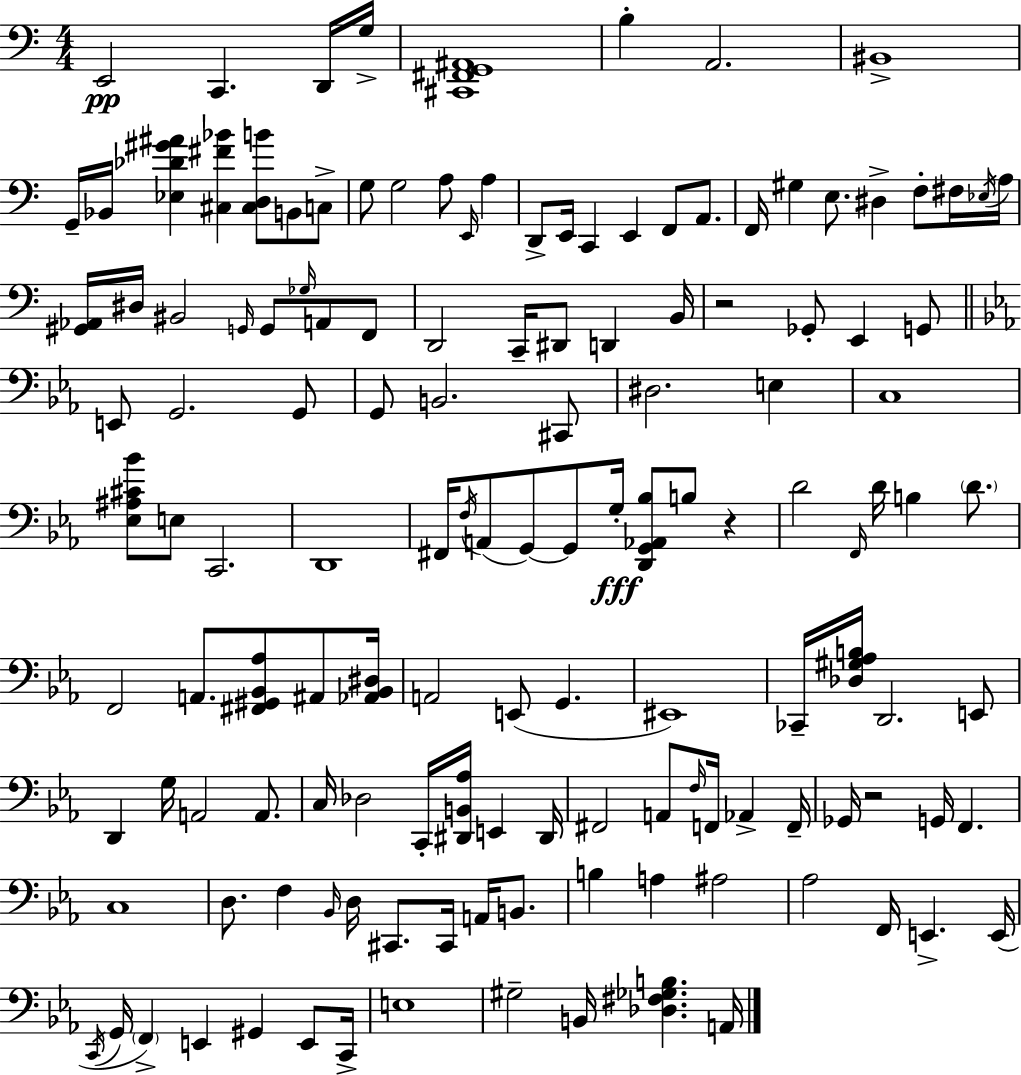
X:1
T:
M:4/4
L:1/8
K:C clef=bass
!pp!E,,4 C,,3 D,,/2 !accent!G,/2 | [^C,,^F,,G,,^A,,]8 | .B,2 A,,6 | !accent!^B,,8 |
!tenuto!G,,/2 _B,,/2 [_E,_D^G^A]2 [^C,^F_B]2 [^C,=D,=B] =B,, !accent!=C, | G, G,4 A, {E,,/2} A,2 | !accent!D,, E,,/2 C,,2 E,,2 F,, A,,3/2 | F,,/2 ^G,2 E,3/2 !accent!^D,2 .F, ^F,/2 {/_E,/2} A,/2 |
[^G,,_A,,]/2 ^D,/2 ^B,,4 {=G,,/2} =G,, {_G,/2} =A,, F,, | D,,4 !tenuto!C,,/2 ^D,, =D,,2 B,,/2 | z4 ._G,, E,,2 =G,, ||
K:Cm clef=bass
=E,, G,,6 G,, | G,, =B,,6 ^C,, | ^D,6 =E,2 | C,8 |
[E,^A,^CB] =E, =C,,6 | D,,8 | ^F,,/2 {/=F,/2} (=A,, G,,-) G,, !fff!.G,/2 [D,,G,,_A,,B,] =B, z2 | D4 {F,,/2} D/2 =B,2 D3/2 |
F,,4 =A,,3/2 [^F,,^G,,B,,_A,] ^A,, [_A,,B,,^D,]/2 | =A,,4 (=E,, G,,3 | ^E,,8) | !tenuto!_C,,/2 [_D,^G,A,=B,]/2 =D,,6 =E,, |
D,,2 G,/2 =A,,4 =A,,3/2 | C,/2 _D,4 .C,,/2 [^D,,=B,,A,]/2 =E,,2 ^D,,/2 | ^F,,4 =A,, {=F,/2} =F,,/2 !accent!_A,,2 !tenuto!=F,,/2 | _G,,/2 z4 =G,,/2 F,,3 |
C,8 | D,3/2 F,2 {B,,/2} D,/2 ^C,,3/2 ^C,,/2 =A,,/2 =B,,3/2 | =B,2 =A,2 ^A,4 | A,4 F,,/2 !accent!=E,,3 (=E,,/2 |
{/C,,/2} G,,/2 !accent!F,,2) =E,,2 ^G,,2 =E,, !accent!C,,/2 | =E,8 | !tenuto!^G,4 =B,,/2 [_D,^F,_G,=B,]3 =A,,/2 |]